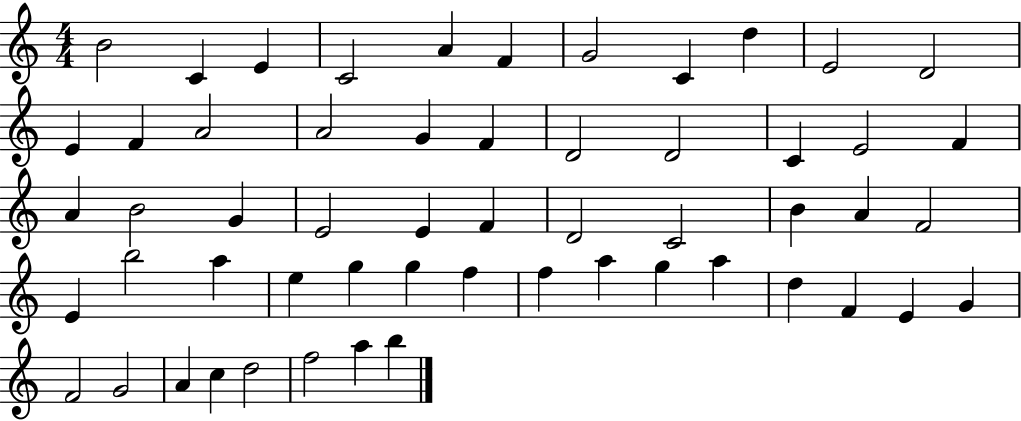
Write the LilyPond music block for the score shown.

{
  \clef treble
  \numericTimeSignature
  \time 4/4
  \key c \major
  b'2 c'4 e'4 | c'2 a'4 f'4 | g'2 c'4 d''4 | e'2 d'2 | \break e'4 f'4 a'2 | a'2 g'4 f'4 | d'2 d'2 | c'4 e'2 f'4 | \break a'4 b'2 g'4 | e'2 e'4 f'4 | d'2 c'2 | b'4 a'4 f'2 | \break e'4 b''2 a''4 | e''4 g''4 g''4 f''4 | f''4 a''4 g''4 a''4 | d''4 f'4 e'4 g'4 | \break f'2 g'2 | a'4 c''4 d''2 | f''2 a''4 b''4 | \bar "|."
}